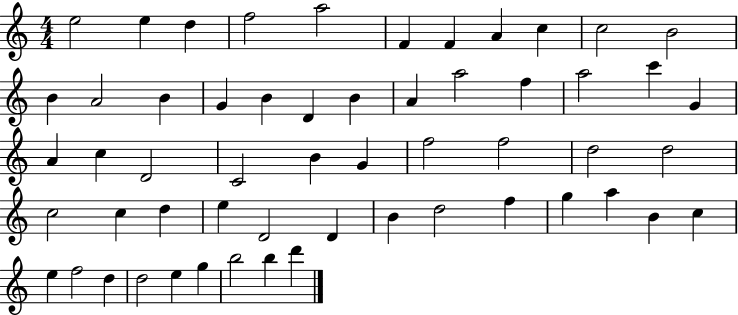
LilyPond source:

{
  \clef treble
  \numericTimeSignature
  \time 4/4
  \key c \major
  e''2 e''4 d''4 | f''2 a''2 | f'4 f'4 a'4 c''4 | c''2 b'2 | \break b'4 a'2 b'4 | g'4 b'4 d'4 b'4 | a'4 a''2 f''4 | a''2 c'''4 g'4 | \break a'4 c''4 d'2 | c'2 b'4 g'4 | f''2 f''2 | d''2 d''2 | \break c''2 c''4 d''4 | e''4 d'2 d'4 | b'4 d''2 f''4 | g''4 a''4 b'4 c''4 | \break e''4 f''2 d''4 | d''2 e''4 g''4 | b''2 b''4 d'''4 | \bar "|."
}